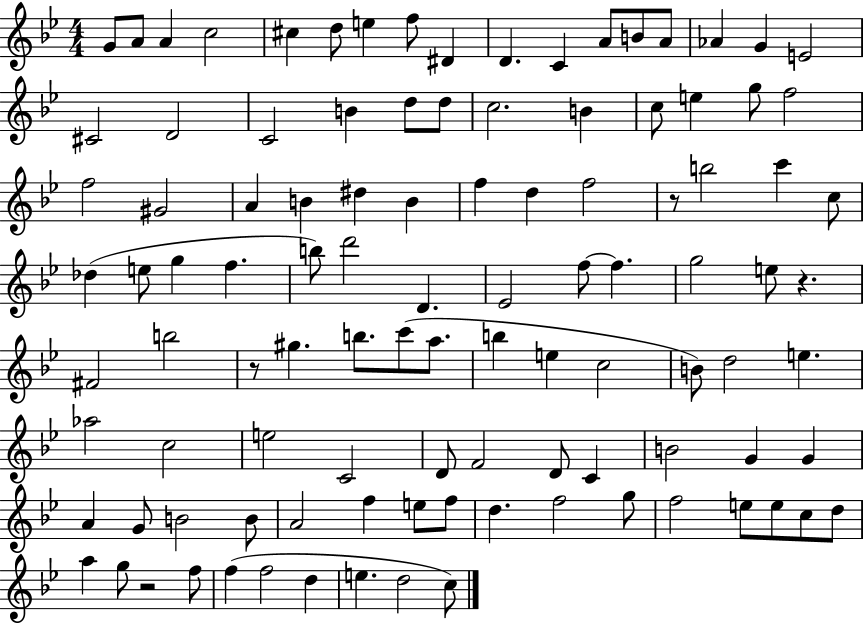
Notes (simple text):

G4/e A4/e A4/q C5/h C#5/q D5/e E5/q F5/e D#4/q D4/q. C4/q A4/e B4/e A4/e Ab4/q G4/q E4/h C#4/h D4/h C4/h B4/q D5/e D5/e C5/h. B4/q C5/e E5/q G5/e F5/h F5/h G#4/h A4/q B4/q D#5/q B4/q F5/q D5/q F5/h R/e B5/h C6/q C5/e Db5/q E5/e G5/q F5/q. B5/e D6/h D4/q. Eb4/h F5/e F5/q. G5/h E5/e R/q. F#4/h B5/h R/e G#5/q. B5/e. C6/e A5/e. B5/q E5/q C5/h B4/e D5/h E5/q. Ab5/h C5/h E5/h C4/h D4/e F4/h D4/e C4/q B4/h G4/q G4/q A4/q G4/e B4/h B4/e A4/h F5/q E5/e F5/e D5/q. F5/h G5/e F5/h E5/e E5/e C5/e D5/e A5/q G5/e R/h F5/e F5/q F5/h D5/q E5/q. D5/h C5/e